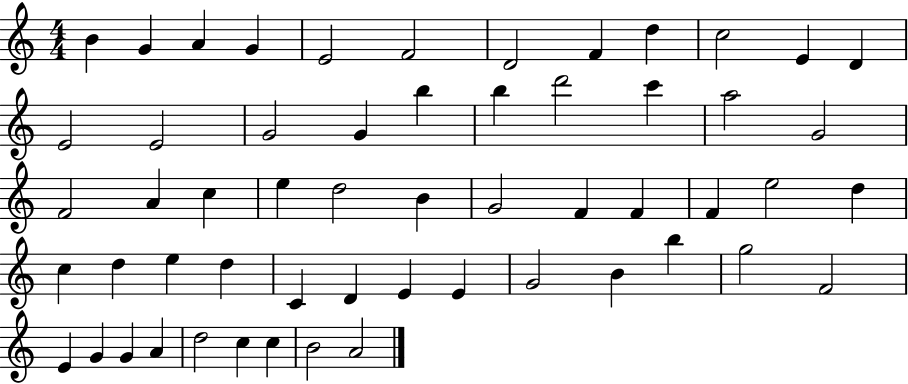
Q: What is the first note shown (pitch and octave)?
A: B4